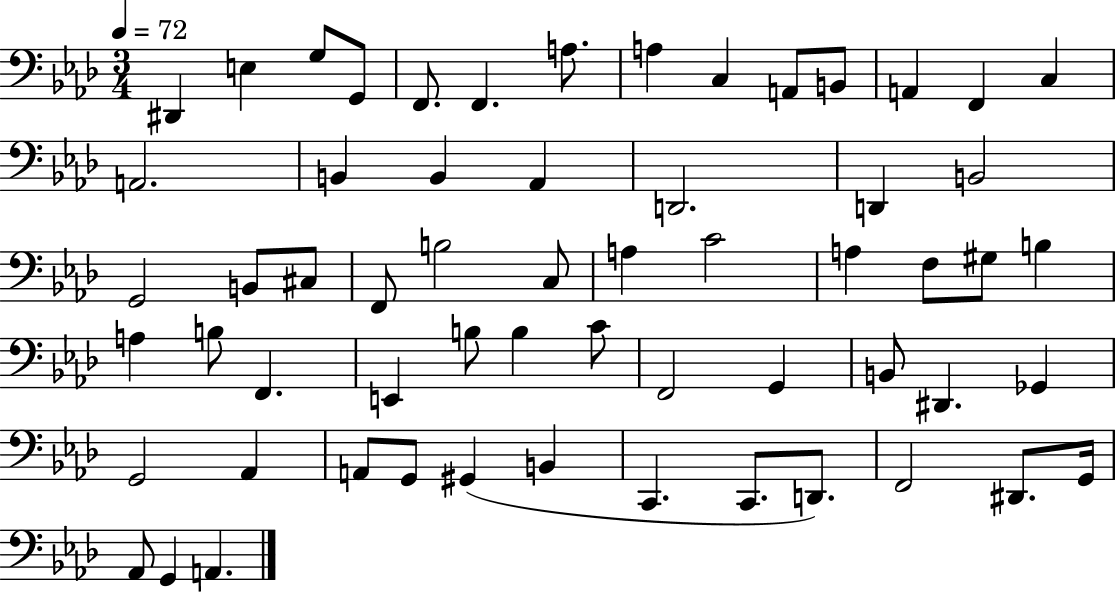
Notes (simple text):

D#2/q E3/q G3/e G2/e F2/e. F2/q. A3/e. A3/q C3/q A2/e B2/e A2/q F2/q C3/q A2/h. B2/q B2/q Ab2/q D2/h. D2/q B2/h G2/h B2/e C#3/e F2/e B3/h C3/e A3/q C4/h A3/q F3/e G#3/e B3/q A3/q B3/e F2/q. E2/q B3/e B3/q C4/e F2/h G2/q B2/e D#2/q. Gb2/q G2/h Ab2/q A2/e G2/e G#2/q B2/q C2/q. C2/e. D2/e. F2/h D#2/e. G2/s Ab2/e G2/q A2/q.